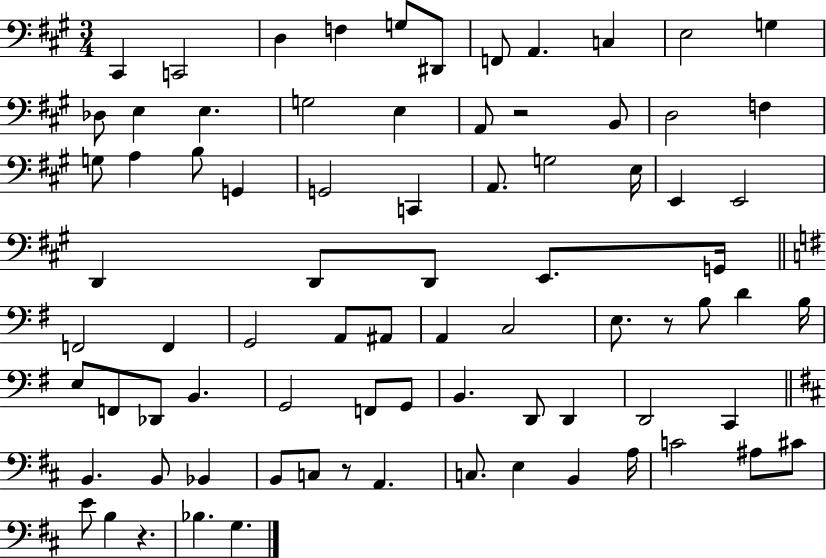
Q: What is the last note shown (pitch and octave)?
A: G3